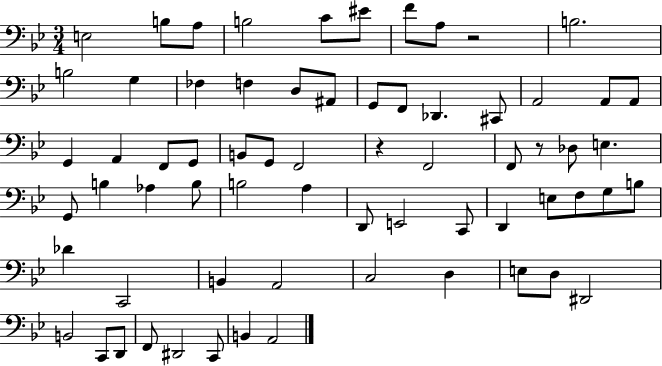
{
  \clef bass
  \numericTimeSignature
  \time 3/4
  \key bes \major
  e2 b8 a8 | b2 c'8 eis'8 | f'8 a8 r2 | b2. | \break b2 g4 | fes4 f4 d8 ais,8 | g,8 f,8 des,4. cis,8 | a,2 a,8 a,8 | \break g,4 a,4 f,8 g,8 | b,8 g,8 f,2 | r4 f,2 | f,8 r8 des8 e4. | \break g,8 b4 aes4 b8 | b2 a4 | d,8 e,2 c,8 | d,4 e8 f8 g8 b8 | \break des'4 c,2 | b,4 a,2 | c2 d4 | e8 d8 dis,2 | \break b,2 c,8 d,8 | f,8 dis,2 c,8 | b,4 a,2 | \bar "|."
}